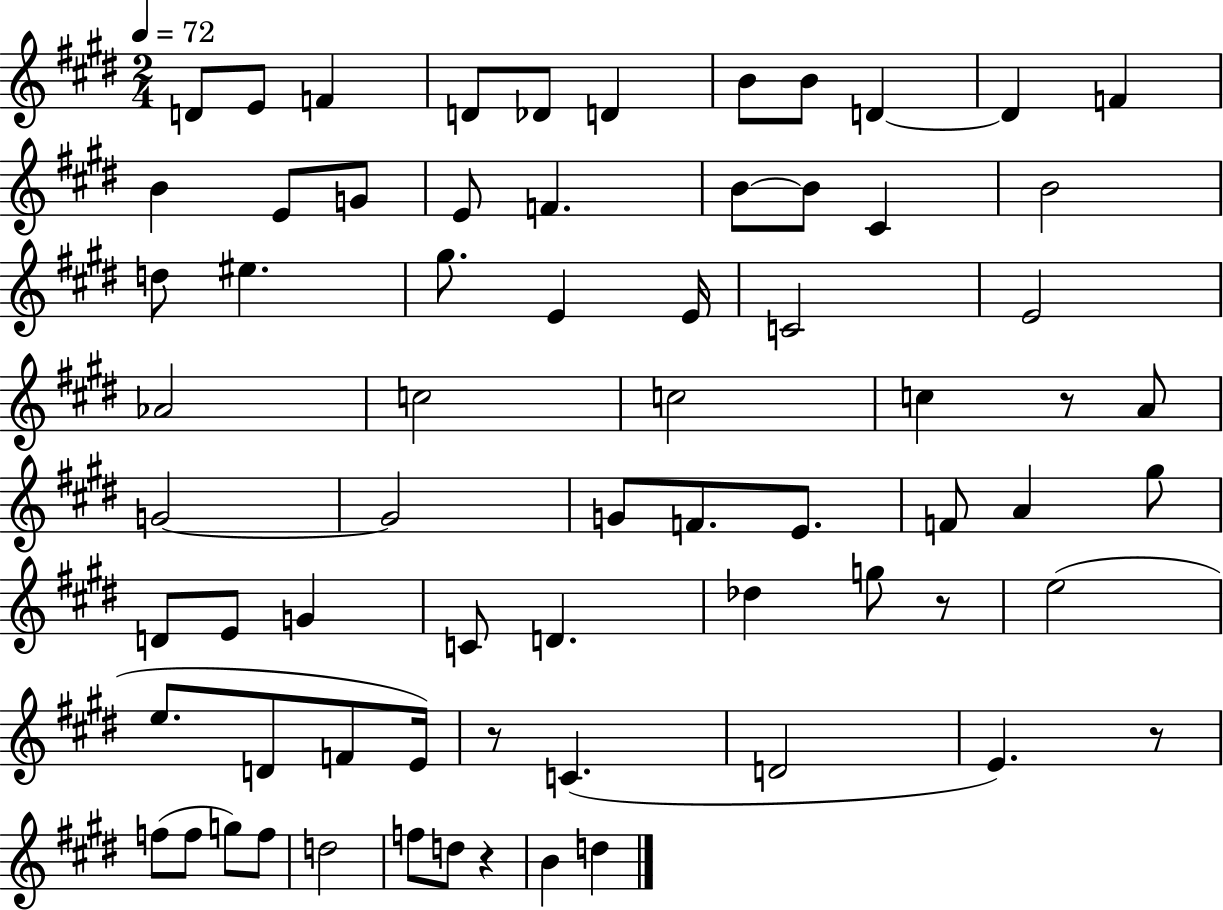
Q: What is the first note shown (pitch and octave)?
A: D4